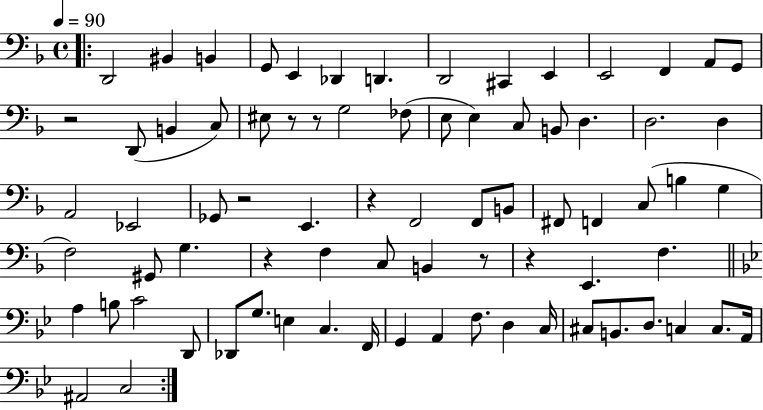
{
  \clef bass
  \time 4/4
  \defaultTimeSignature
  \key f \major
  \tempo 4 = 90
  \repeat volta 2 { \bar ".|:" d,2 bis,4 b,4 | g,8 e,4 des,4 d,4. | d,2 cis,4 e,4 | e,2 f,4 a,8 g,8 | \break r2 d,8( b,4 c8) | eis8 r8 r8 g2 fes8( | e8 e4) c8 b,8 d4. | d2. d4 | \break a,2 ees,2 | ges,8 r2 e,4. | r4 f,2 f,8 b,8 | fis,8 f,4 c8( b4 g4 | \break f2) gis,8 g4. | r4 f4 c8 b,4 r8 | r4 e,4. f4. | \bar "||" \break \key g \minor a4 b8 c'2 d,8 | des,8 g8. e4 c4. f,16 | g,4 a,4 f8. d4 c16 | cis8 b,8. d8. c4 c8. a,16 | \break ais,2 c2 | }
}